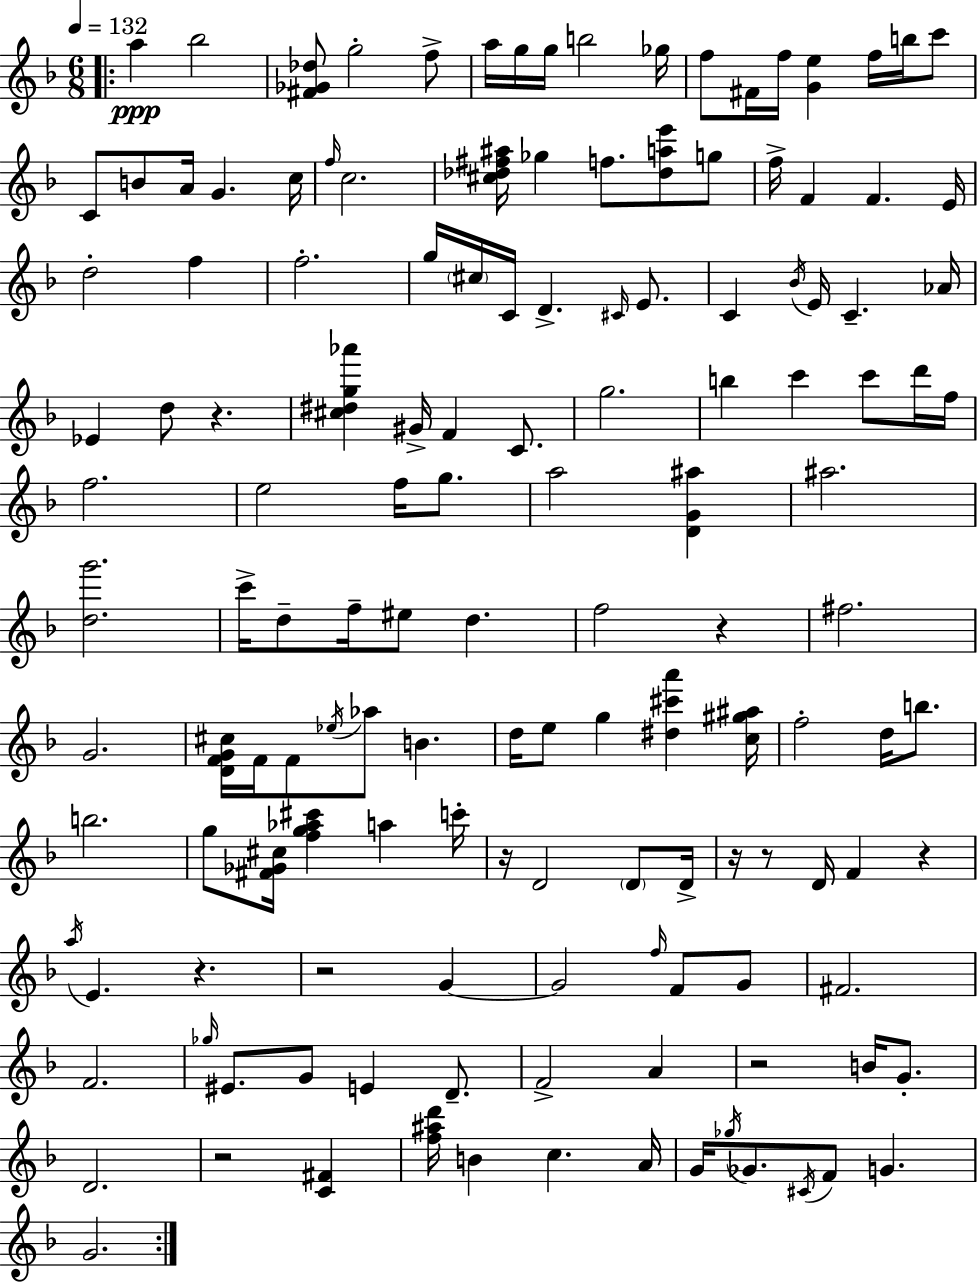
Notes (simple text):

A5/q Bb5/h [F#4,Gb4,Db5]/e G5/h F5/e A5/s G5/s G5/s B5/h Gb5/s F5/e F#4/s F5/s [G4,E5]/q F5/s B5/s C6/e C4/e B4/e A4/s G4/q. C5/s {F5/s} C5/h. [C#5,Db5,F#5,A#5]/s Gb5/q F5/e. [Db5,A5,E6]/e G5/e F5/s F4/q F4/q. E4/s D5/h F5/q F5/h. G5/s C#5/s C4/s D4/q. {C#4/s} E4/e. C4/q {Bb4/s} E4/s C4/q. Ab4/s Eb4/q D5/e R/q. [C#5,D#5,G5,Ab6]/q G#4/s F4/q C4/e. G5/h. B5/q C6/q C6/e D6/s F5/s F5/h. E5/h F5/s G5/e. A5/h [D4,G4,A#5]/q A#5/h. [D5,G6]/h. C6/s D5/e F5/s E#5/e D5/q. F5/h R/q F#5/h. G4/h. [D4,F4,G4,C#5]/s F4/s F4/e {Eb5/s} Ab5/e B4/q. D5/s E5/e G5/q [D#5,C#6,A6]/q [C5,G#5,A#5]/s F5/h D5/s B5/e. B5/h. G5/e [F#4,Gb4,C#5]/s [F5,G5,Ab5,C#6]/q A5/q C6/s R/s D4/h D4/e D4/s R/s R/e D4/s F4/q R/q {A5/s} E4/q. R/q. R/h G4/q G4/h {F5/s} F4/e G4/e F#4/h. F4/h. {Gb5/s} E#4/e. G4/e E4/q D4/e. F4/h A4/q R/h B4/s G4/e. D4/h. R/h [C4,F#4]/q [F5,A#5,D6]/s B4/q C5/q. A4/s G4/s {Gb5/s} Gb4/e. {C#4/s} F4/e G4/q. G4/h.